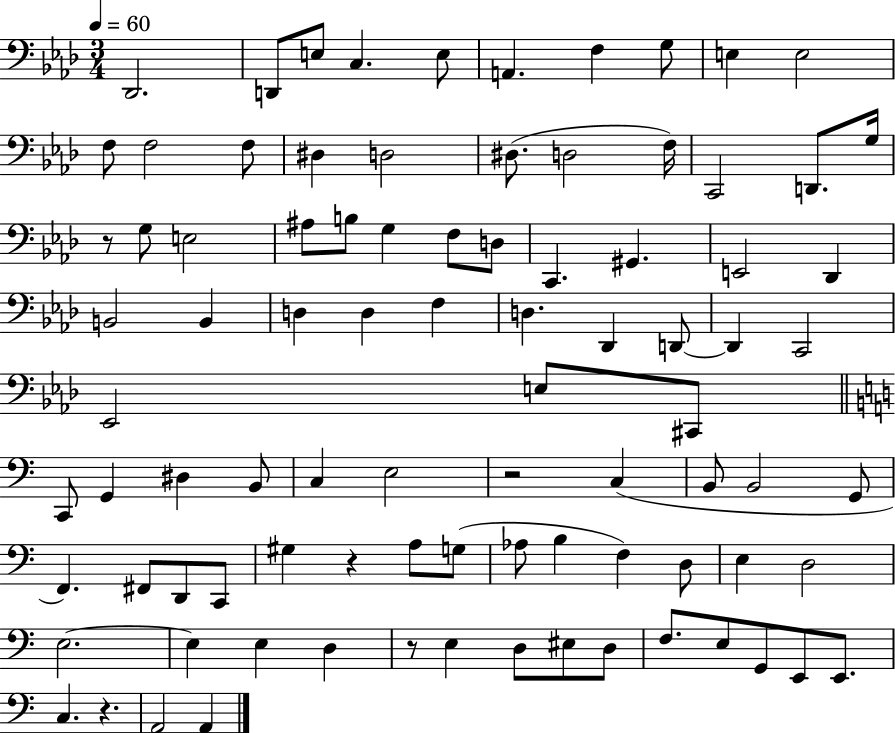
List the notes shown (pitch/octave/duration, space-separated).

Db2/h. D2/e E3/e C3/q. E3/e A2/q. F3/q G3/e E3/q E3/h F3/e F3/h F3/e D#3/q D3/h D#3/e. D3/h F3/s C2/h D2/e. G3/s R/e G3/e E3/h A#3/e B3/e G3/q F3/e D3/e C2/q. G#2/q. E2/h Db2/q B2/h B2/q D3/q D3/q F3/q D3/q. Db2/q D2/e D2/q C2/h Eb2/h E3/e C#2/e C2/e G2/q D#3/q B2/e C3/q E3/h R/h C3/q B2/e B2/h G2/e F2/q. F#2/e D2/e C2/e G#3/q R/q A3/e G3/e Ab3/e B3/q F3/q D3/e E3/q D3/h E3/h. E3/q E3/q D3/q R/e E3/q D3/e E#3/e D3/e F3/e. E3/e G2/e E2/e E2/e. C3/q. R/q. A2/h A2/q